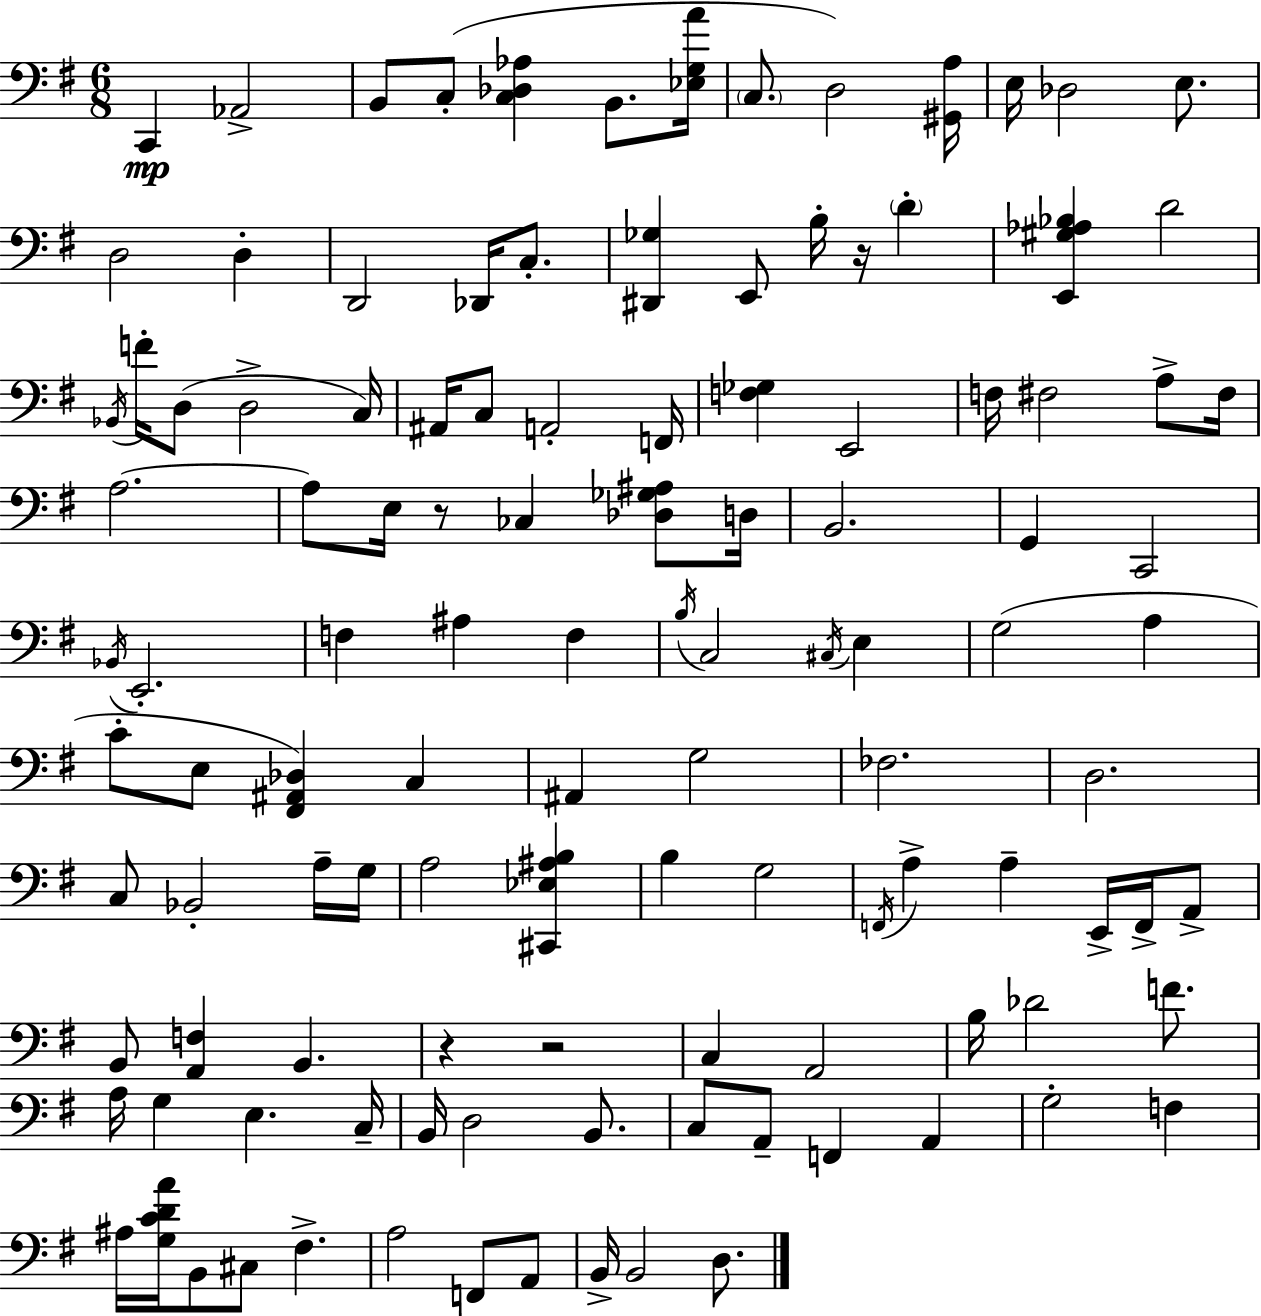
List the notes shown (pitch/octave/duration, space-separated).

C2/q Ab2/h B2/e C3/e [C3,Db3,Ab3]/q B2/e. [Eb3,G3,A4]/s C3/e. D3/h [G#2,A3]/s E3/s Db3/h E3/e. D3/h D3/q D2/h Db2/s C3/e. [D#2,Gb3]/q E2/e B3/s R/s D4/q [E2,G#3,Ab3,Bb3]/q D4/h {Bb2/s} F4/s D3/e D3/h C3/s A#2/s C3/e A2/h F2/s [F3,Gb3]/q E2/h F3/s F#3/h A3/e F#3/s A3/h. A3/e E3/s R/e Cb3/q [Db3,Gb3,A#3]/e D3/s B2/h. G2/q C2/h {Bb2/s} E2/h. F3/q A#3/q F3/q {B3/s} C3/h {C#3/s} E3/q G3/h A3/q C4/e E3/e [F#2,A#2,Db3]/q C3/q A#2/q G3/h Fb3/h. D3/h. C3/e Bb2/h A3/s G3/s A3/h [C#2,Eb3,A#3,B3]/q B3/q G3/h {F2/s} A3/q A3/q E2/s F2/s A2/e B2/e [A2,F3]/q B2/q. R/q R/h C3/q A2/h B3/s Db4/h F4/e. A3/s G3/q E3/q. C3/s B2/s D3/h B2/e. C3/e A2/e F2/q A2/q G3/h F3/q A#3/s [G3,C4,D4,A4]/s B2/e C#3/e F#3/q. A3/h F2/e A2/e B2/s B2/h D3/e.